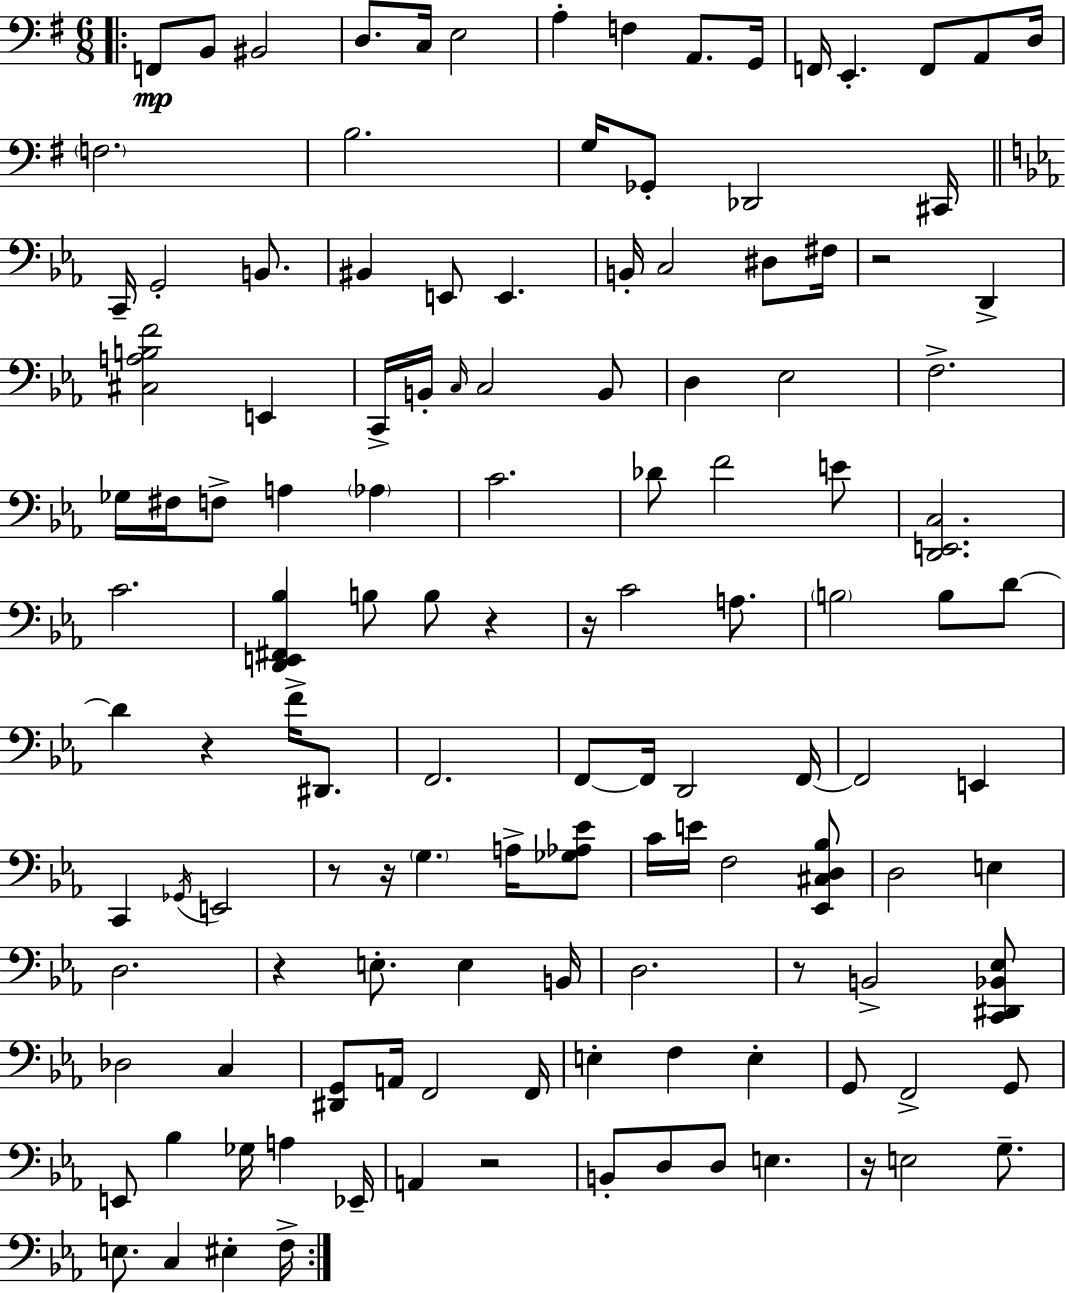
F2/e B2/e B#2/h D3/e. C3/s E3/h A3/q F3/q A2/e. G2/s F2/s E2/q. F2/e A2/e D3/s F3/h. B3/h. G3/s Gb2/e Db2/h C#2/s C2/s G2/h B2/e. B#2/q E2/e E2/q. B2/s C3/h D#3/e F#3/s R/h D2/q [C#3,A3,B3,F4]/h E2/q C2/s B2/s {C3/s} C3/h B2/e D3/q Eb3/h F3/h. Gb3/s F#3/s F3/e A3/q Ab3/q C4/h. Db4/e F4/h E4/e [D2,E2,C3]/h. C4/h. [D2,E2,F#2,Bb3]/q B3/e B3/e R/q R/s C4/h A3/e. B3/h B3/e D4/e D4/q R/q F4/s D#2/e. F2/h. F2/e F2/s D2/h F2/s F2/h E2/q C2/q {Gb2/s} E2/h R/e R/s G3/q. A3/s [Gb3,Ab3,Eb4]/e C4/s E4/s F3/h [Eb2,C#3,D3,Bb3]/e D3/h E3/q D3/h. R/q E3/e. E3/q B2/s D3/h. R/e B2/h [C2,D#2,Bb2,Eb3]/e Db3/h C3/q [D#2,G2]/e A2/s F2/h F2/s E3/q F3/q E3/q G2/e F2/h G2/e E2/e Bb3/q Gb3/s A3/q Eb2/s A2/q R/h B2/e D3/e D3/e E3/q. R/s E3/h G3/e. E3/e. C3/q E#3/q F3/s